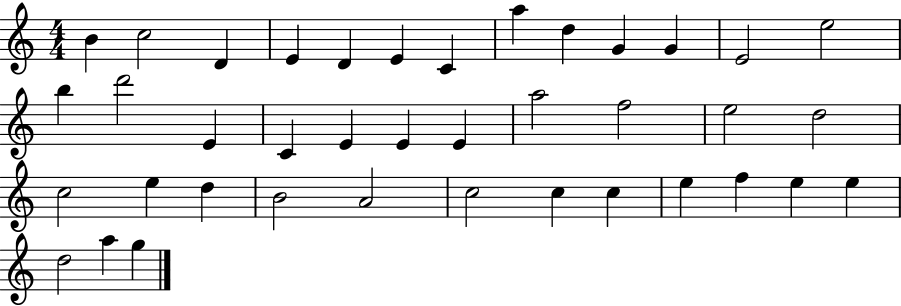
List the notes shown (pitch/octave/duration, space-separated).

B4/q C5/h D4/q E4/q D4/q E4/q C4/q A5/q D5/q G4/q G4/q E4/h E5/h B5/q D6/h E4/q C4/q E4/q E4/q E4/q A5/h F5/h E5/h D5/h C5/h E5/q D5/q B4/h A4/h C5/h C5/q C5/q E5/q F5/q E5/q E5/q D5/h A5/q G5/q